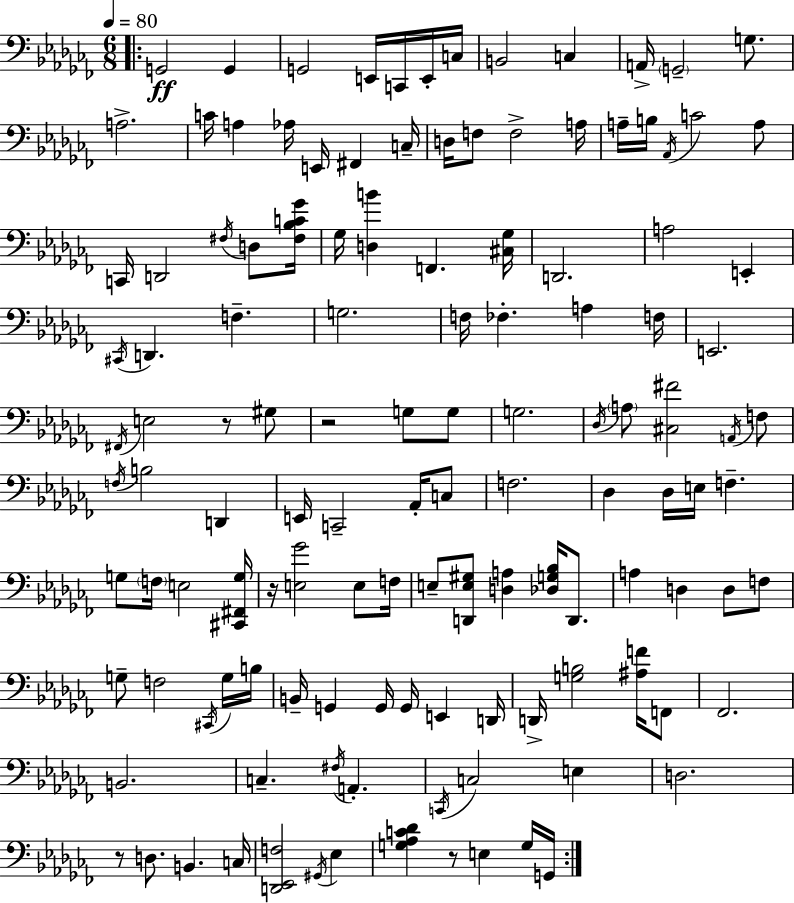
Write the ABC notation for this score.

X:1
T:
M:6/8
L:1/8
Q:1/4=80
K:Abm clef=bass
|: !ff!=G,,4 =G,,2 | =G,,4 =E,,/2 =C,,/2 .=E,,/2 =C,/2 | =B,,4 =C,2 | !accent!=A,,/2 !tenuto!=G,,4 =G,3/2 |
!accent!=A,6 | =C/2 =A,2 _A,/2 =E,,/2 ^F,,2 !tenuto!=C,/2 | =D,/2 =F, !accent!=F,4 =A,/2 | !tenuto!=A,/2 =B,/2 {/_A,,/2} =C4 =A, |
=C,,/2 =D,,4 {/^F,/2} =D, [^F,B,=CG]/2 | G,/2 [=D,=B]2 =F,,3 [^C,G,]/2 | =D,,6 | =A,4 .=E,,2 |
{/^C,,/2} =D,,3 !tenuto!=F,3 | =G,6 | =F,/2 ._F,3 =A,2 =F,/2 | =E,,6 |
{/^F,,/2} =E,4 z ^G, | z4 =G, =G, | =G,6 | {/D,/2} =A, [^C,^F]4 {/=A,,/2} =F, |
{/=F,/2} =B,4 =D,,2 | =E,,/2 !tenuto!=C,,4 .A,,/2 =C, | =F,6 | D,2 D,/2 =E,/2 !tenuto!=F,3 |
=G, =F,/2 =E,4 [^C,,^F,,=G,]/2 | z/2 [=E,G]4 =E, =F,/2 | !tenuto!=E, [=D,,=E,^G,] [=D,=A,]2 [_D,=G,B,]/2 =D,,3/2 | =A,2 =D,2 =D, =F, |
!tenuto!=G, =F,4 {/^C,,/2} =G,/2 =B,/2 | !tenuto!=B,,/2 =G,,2 =G,,/2 =G,,/2 =E,,2 =D,,/2 | !accent!=D,,/2 [=G,=B,]4 [^A,=F]/2 =F,, | F,,6 |
=B,,6 | !tenuto!=C,3 {/^F,/2} .=A,,3 | {/=C,,/2} =C,4 =E,2 | =D,6 |
z =D,3/2 =B,,3 =C,/2 | [=D,,E,,=F,]4 {/^G,,/2} E,2 | [=G,A,=CD]2 z =E,2 =G,/2 =G,,/2 :|